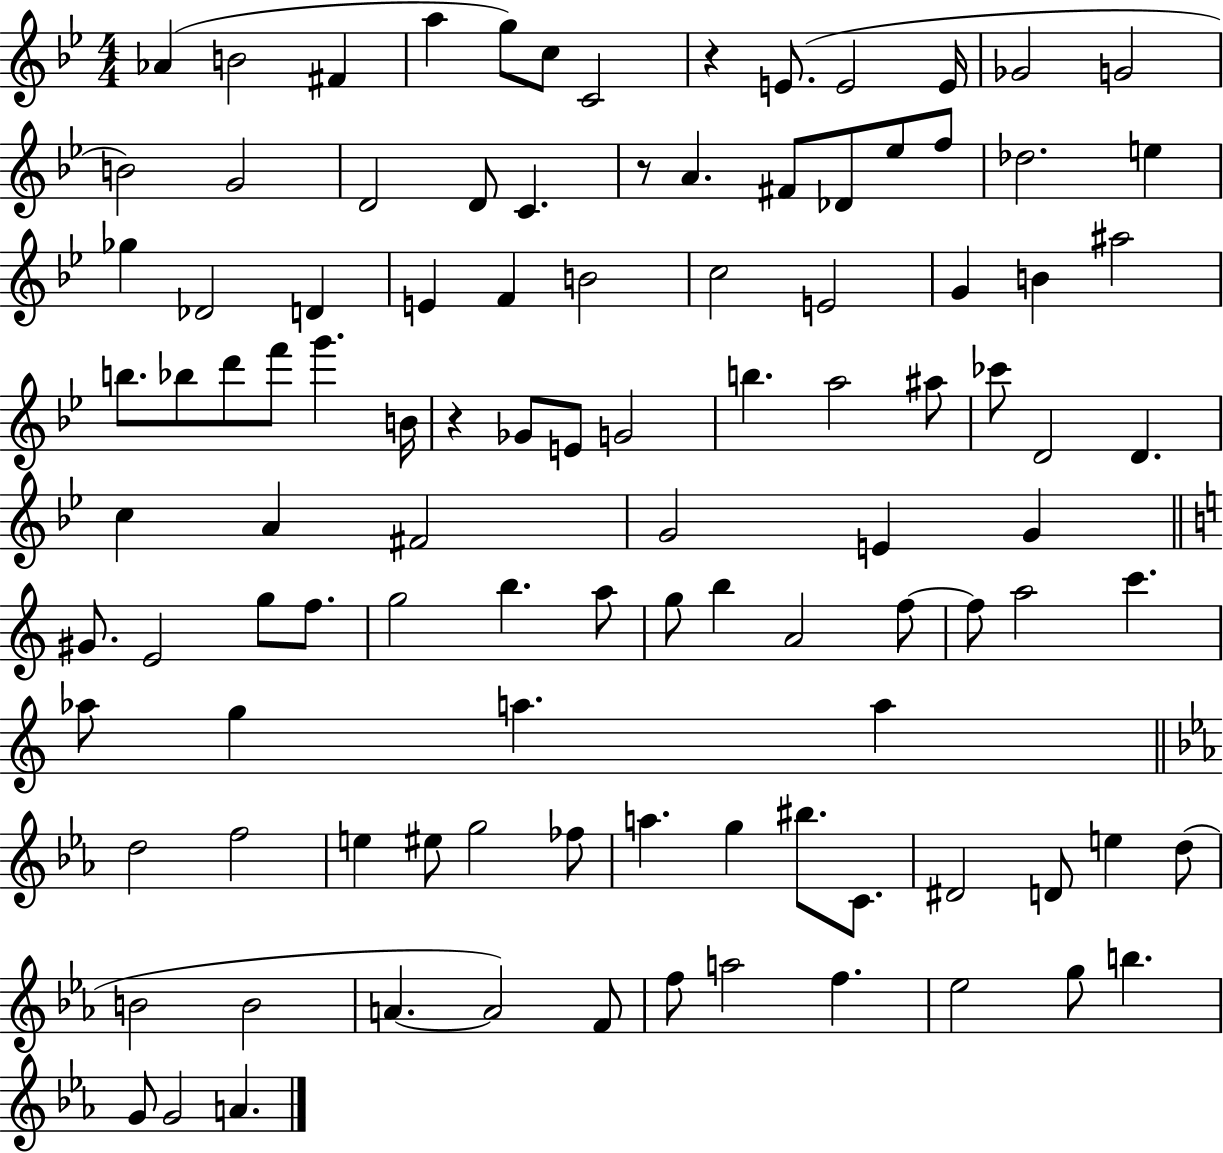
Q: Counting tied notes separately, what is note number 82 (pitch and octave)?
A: G5